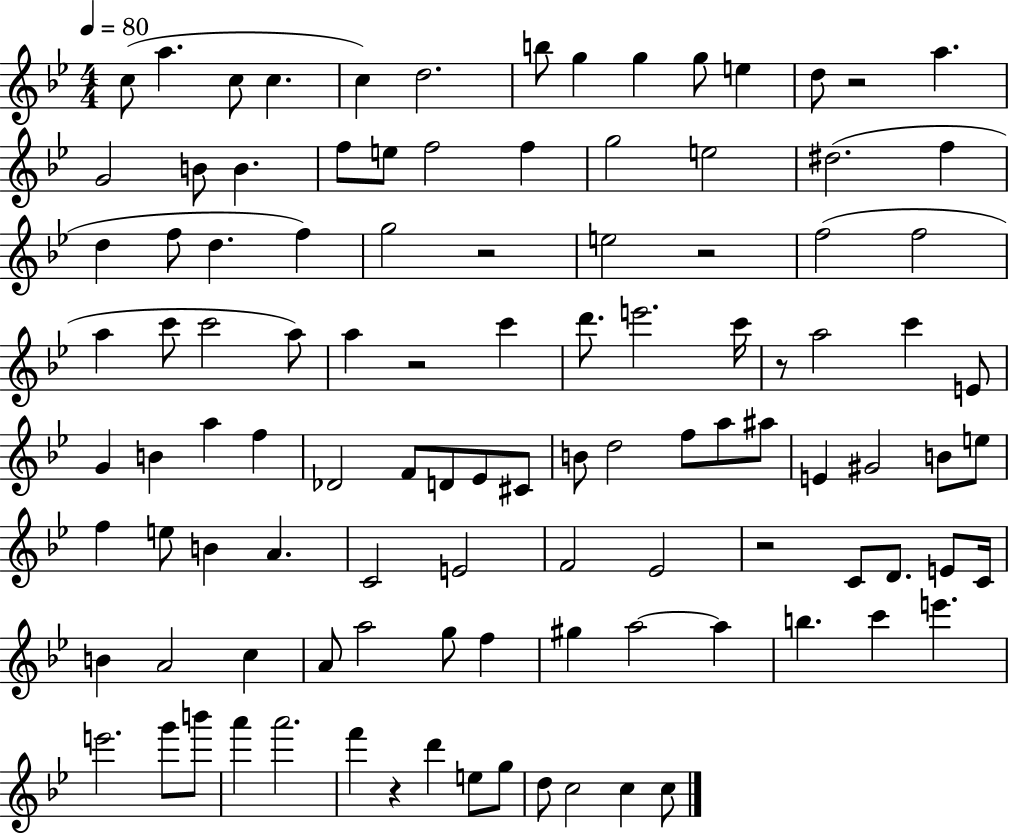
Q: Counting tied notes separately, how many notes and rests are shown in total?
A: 107